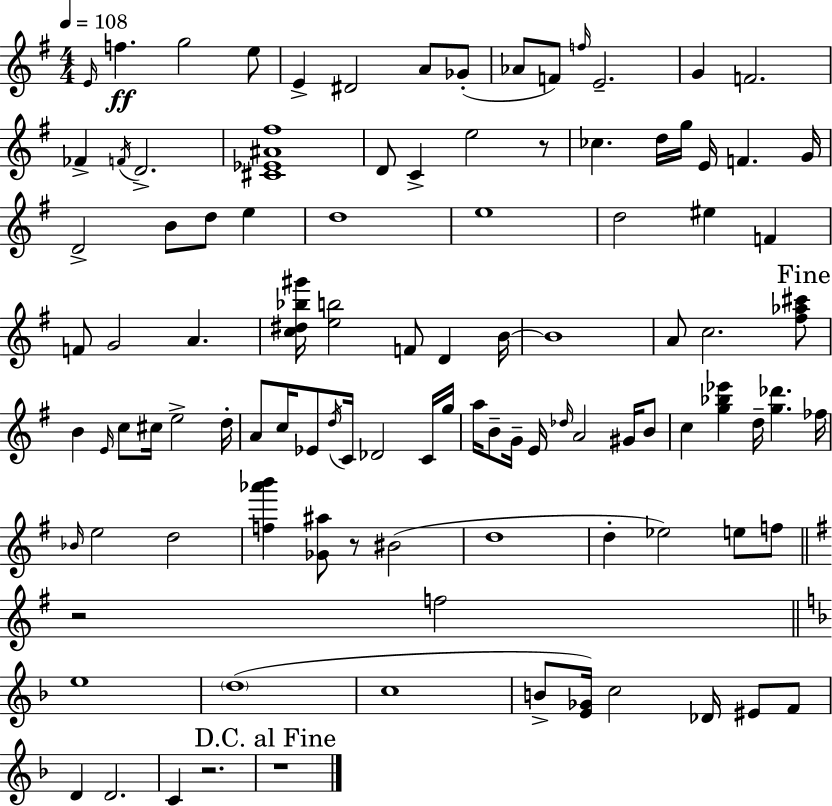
{E4/s} F5/q. G5/h E5/e E4/q D#4/h A4/e Gb4/e Ab4/e F4/e {F5/s} E4/h. G4/q F4/h. Fb4/q {F4/s} D4/h. [C#4,Eb4,A#4,F#5]/w D4/e C4/q E5/h R/e Cb5/q. D5/s G5/s E4/s F4/q. G4/s D4/h B4/e D5/e E5/q D5/w E5/w D5/h E#5/q F4/q F4/e G4/h A4/q. [C5,D#5,Bb5,G#6]/s [E5,B5]/h F4/e D4/q B4/s B4/w A4/e C5/h. [F#5,Ab5,C#6]/e B4/q {E4/s} C5/e C#5/s E5/h D5/s A4/e C5/s Eb4/e {D5/s} C4/s Db4/h C4/s G5/s A5/s B4/e G4/s E4/s {Db5/s} A4/h G#4/s B4/e C5/q [G5,Bb5,Eb6]/q D5/s [G5,Db6]/q. Fb5/s {Bb4/s} E5/h D5/h [F5,Ab6,B6]/q [Gb4,A#5]/e R/e B#4/h D5/w D5/q Eb5/h E5/e F5/e R/h F5/h E5/w D5/w C5/w B4/e [E4,Gb4]/s C5/h Db4/s E#4/e F4/e D4/q D4/h. C4/q R/h. R/w